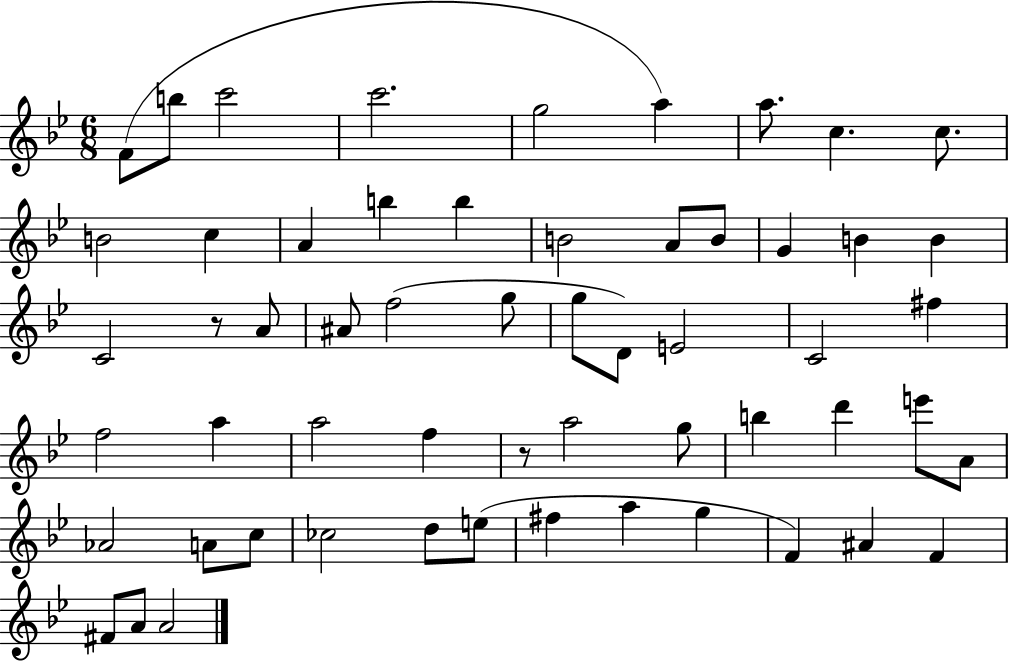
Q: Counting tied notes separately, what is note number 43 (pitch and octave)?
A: C5